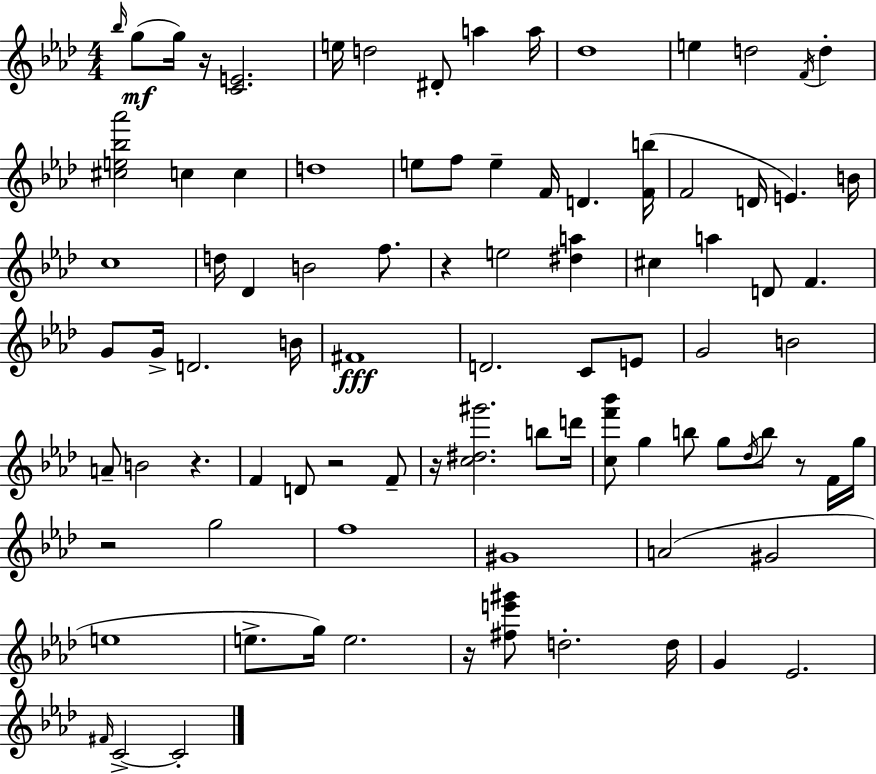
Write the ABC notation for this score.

X:1
T:
M:4/4
L:1/8
K:Ab
{b/2} (!mf!g g/2) z/2 [C=E]6 | =e/2 =d4 .^D =a2 =a/2 | d8 | =e2 =d4 {/F/2} .=d2 |
[^c=eba']4 =c2 =c2 | =d8 | =e f !tenuto!=e2 F/2 =D3 ([F=b]/2 | F4 =D/2 =E3) =B/2 |
c8 | =d/2 _D2 =B4 f3/2 | z2 =e4 [^d=a]2 | ^c2 =a2 =D F3 |
G !accent!G/2 =D6 =B/2 | !fff!^F8 | =D6 C =E | G4 =B4 |
!tenuto!=A =B4 z3 | F2 =D z4 !tenuto!F | z/2 [c^d^g']6 =b =d'/2 | [cf'b'] g2 =b g {/d/2} =b z F/2 g/2 |
z4 g4 | f8 | ^G8 | (=A4 ^G4 |
=e8 | !accent!=e3/2 g/2) =e6 | z/2 [^f=e'^g'] .=d6 =d/2 | G2 E6 |
{^F/2} !accent!C4- .C4 |]